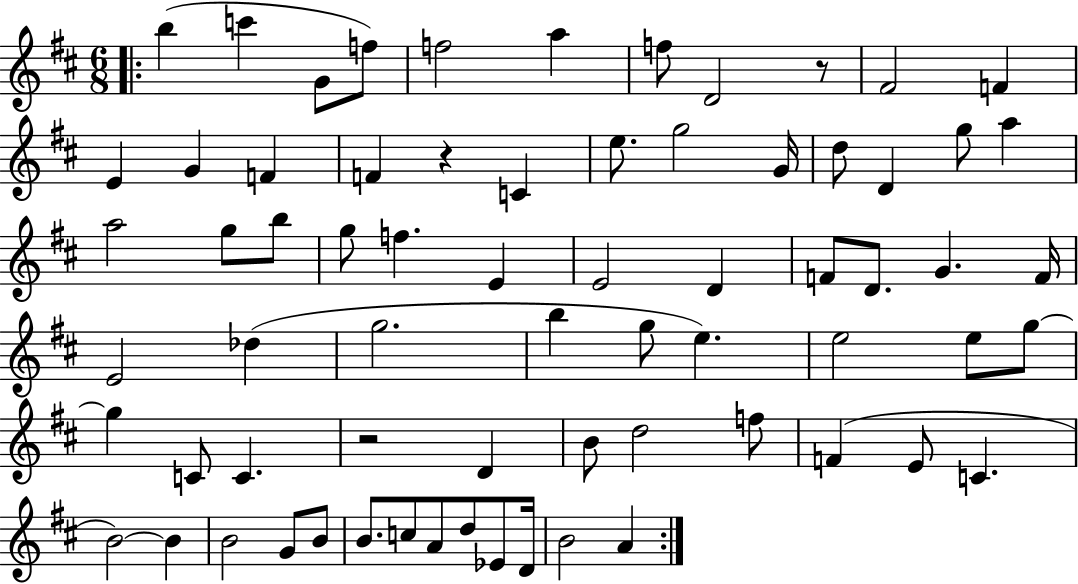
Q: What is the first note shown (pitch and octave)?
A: B5